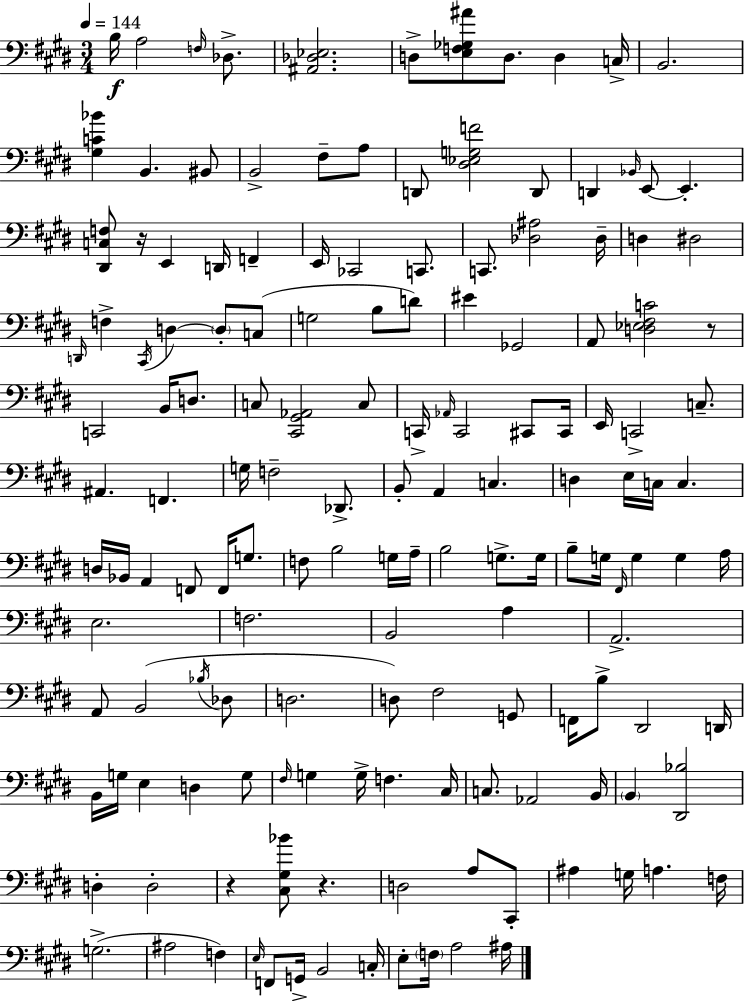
X:1
T:
M:3/4
L:1/8
Q:1/4=144
K:E clef=bass
!f!B,/2 A,4 {=F,/2} !accent!_D,3/2 | [^A,,_D,_E,]6 | !accent!=D, [E,=F,_G,^A] =D,3/2 =D,2 !accent!=C,/2 | B,,6 |
[G,=C_B]2 =B,,3 ^B,, | !accent!B,,4 !tenuto!F, A, | =D,, [^D,_E,=G,=F]4 =D,, | =D,,2 {_B,,/2} E,,- .E,,3 |
[D,,=C,=F,] z/2 E,,2 =D,,/2 !tenuto!=F,,2 | E,,/2 _C,,4 =C,,3/2 | =C,,3/2 [_D,^A,]4 !tenuto!_D,/2 | =D,2 ^D,4 |
{=D,,/2} !accent!=F,2 {/C,,/2} =D,2- .=D, (=C, | =G,4 B, =D) | ^E2 _G,,4 | A,, [=D,_E,F,=C]4 z |
=C,,4 B,,/2 =D,3/2 | =C, [^C,,G,,_A,,]4 =C, | !accent!=C,,/2 {_A,,/2} =C,,4 ^C,, ^C,,/2 | E,,/2 !accent!=C,,4 !tenuto!=C,3/2 |
^A,,3 =F,,3 | =G,/2 !tenuto!=F,4 !accent!_D,,3/2 | .B,, A,,2 =C,3 | =D,2 E,/2 =C,/2 =C,3 |
=D,/2 _B,,/2 A,,2 =F,, =F,,/2 =G,3/2 | =F, B,4 =G,/2 !tenuto!A,/2 | B,4 !accent!=G,3/2 =G,/2 | !tenuto!B, =G,/2 {F,,/2} =G,2 =G,2 A,/2 |
E,6 | =F,6 | B,,4 A,2 | !accent!A,,6 |
A,, (B,,4 {/_B,/2} _D, | =D,6 | =D,) F,4 =G,, | =F,,/2 !accent!B, D,,4 =D,,/2 |
B,,/2 =G,/2 E,2 =D,2 =G, | {F,/2} =G,2 !accent!=G,/2 =F,3 C,/2 | =C,3/2 _A,,4 B,,/2 | B,,2 [D,,_B,]4 |
.=D,2 .=D,4 | z2 [C,G,_B] z3 | =D,4 A, .C,, | ^A,2 =G,/2 =A,3 =F,/2 |
(!accent!=G,6 | ^A,4 =F,2) | {E,/2} =F,, !accent!=G,,/2 B,,4 .=C,/2 | .E, =F,/2 A,4 ^A,/2 |]